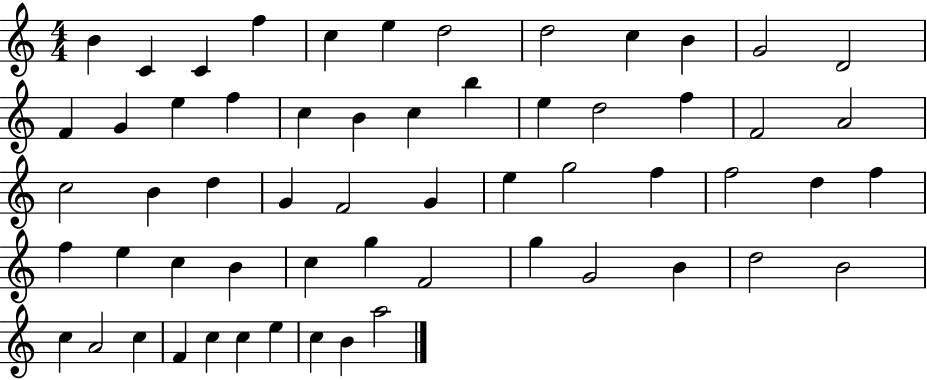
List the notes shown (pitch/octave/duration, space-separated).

B4/q C4/q C4/q F5/q C5/q E5/q D5/h D5/h C5/q B4/q G4/h D4/h F4/q G4/q E5/q F5/q C5/q B4/q C5/q B5/q E5/q D5/h F5/q F4/h A4/h C5/h B4/q D5/q G4/q F4/h G4/q E5/q G5/h F5/q F5/h D5/q F5/q F5/q E5/q C5/q B4/q C5/q G5/q F4/h G5/q G4/h B4/q D5/h B4/h C5/q A4/h C5/q F4/q C5/q C5/q E5/q C5/q B4/q A5/h